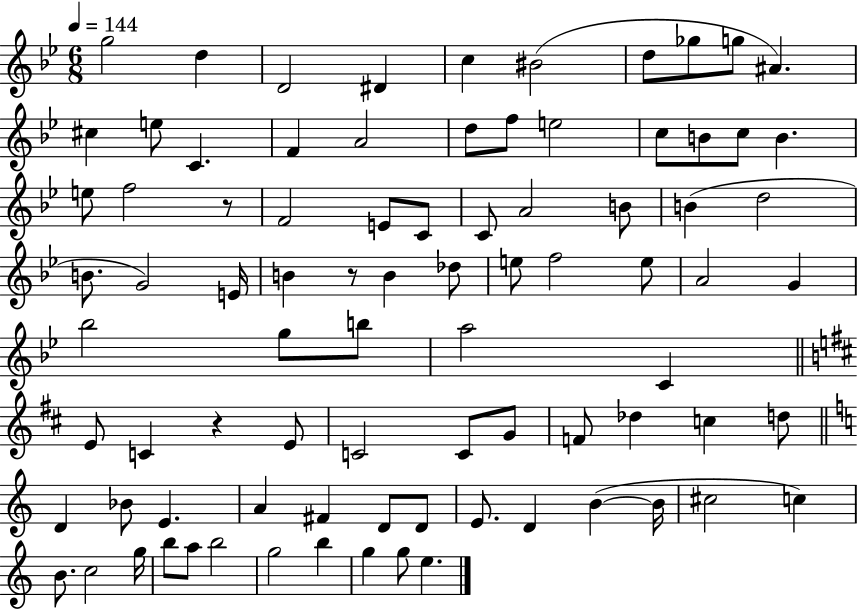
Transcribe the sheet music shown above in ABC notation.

X:1
T:
M:6/8
L:1/8
Q:1/4=144
K:Bb
g4 d2 | D4 ^D2 | c2 (^B4 | d _g =g ^A3) |
^c2 =e =C3 | F2 A4 | d f =e4 | c =B c =B3 |
=e f4 z | F4 =E C | C A4 =B | (=B2 d4 |
=B3/2 G4) =E/2 | =B2 z =B2 _d | =e f4 =e | A4 G2 |
b4 g =b | a4 C2 ||
K:D
E =C2 z2 E | =C4 =C G | =F _d2 =c2 =d ||
K:Am
D2 _B E3 | A2 ^F2 D D | E3/2 D2 (B2- B/2 | ^c4 =c2) |
B3/2 c4 g/2 | b a b4 | g4 b2 | g2 g e3 |]